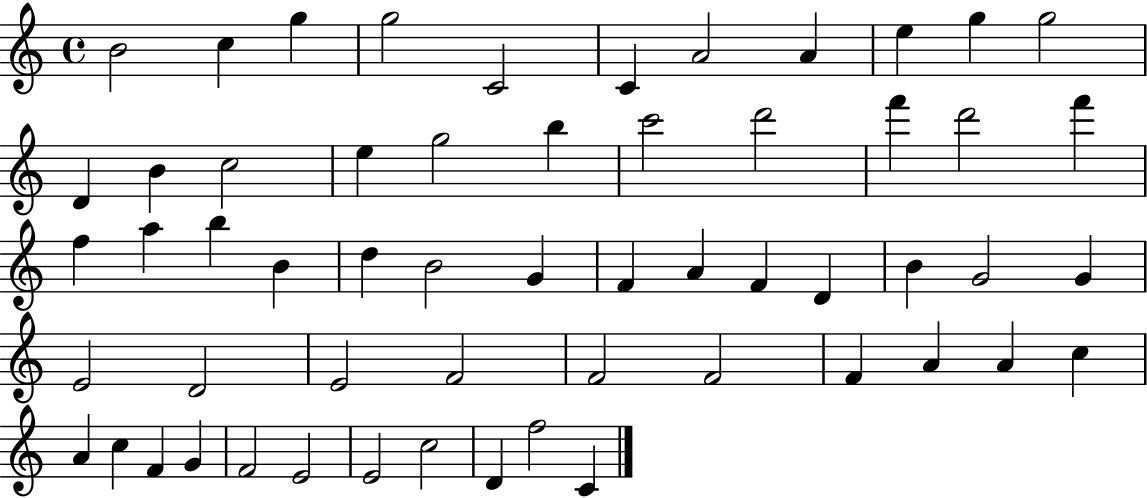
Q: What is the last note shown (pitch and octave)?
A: C4